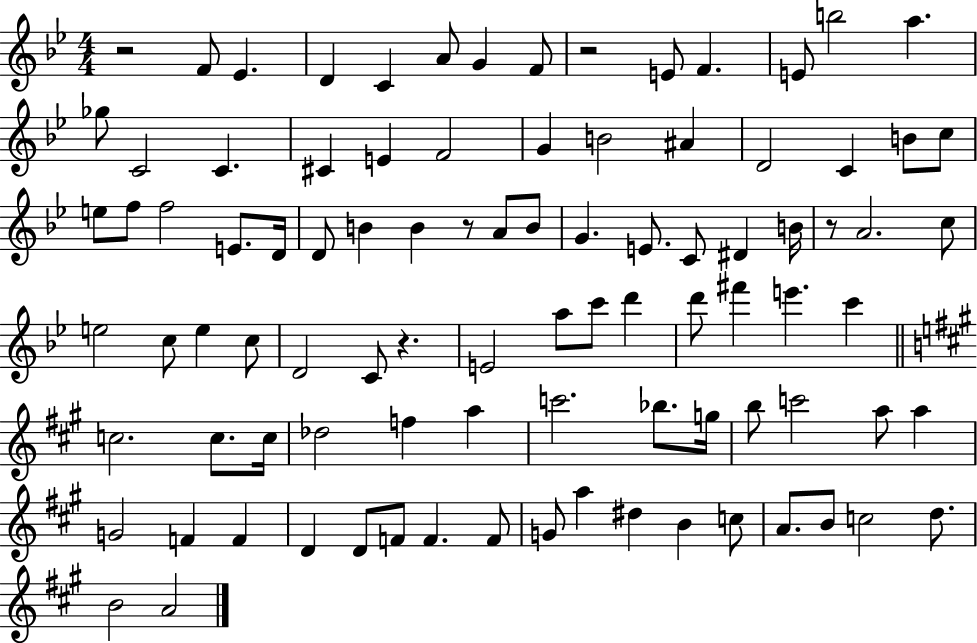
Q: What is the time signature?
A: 4/4